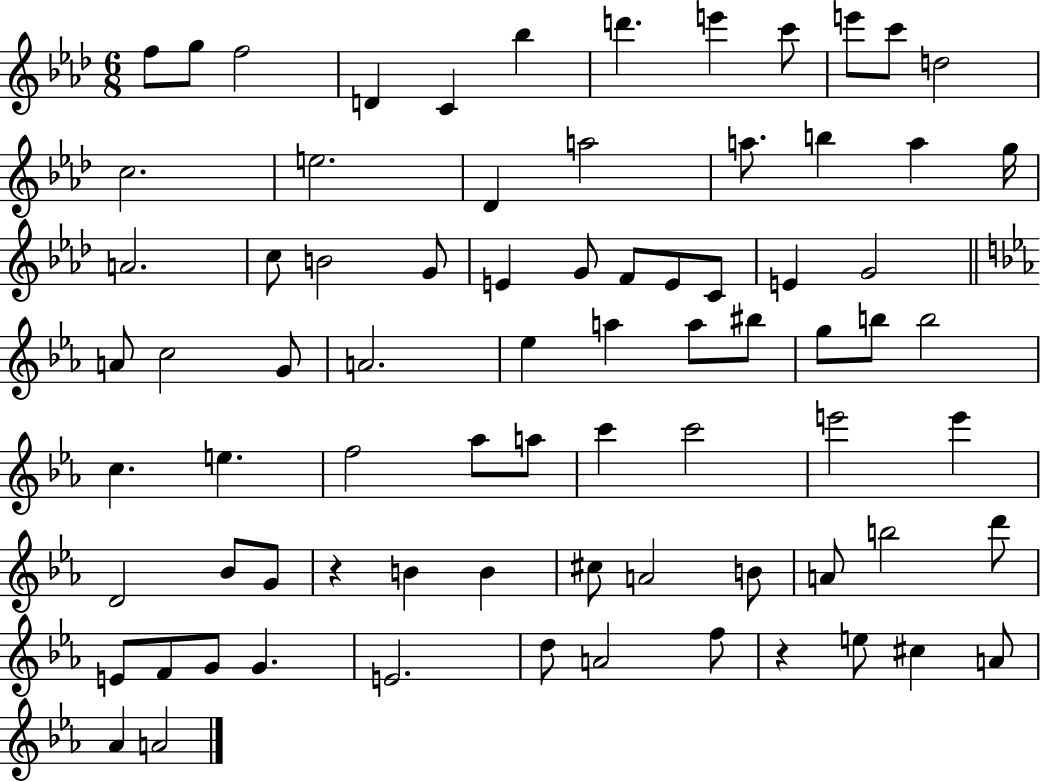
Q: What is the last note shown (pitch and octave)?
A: A4